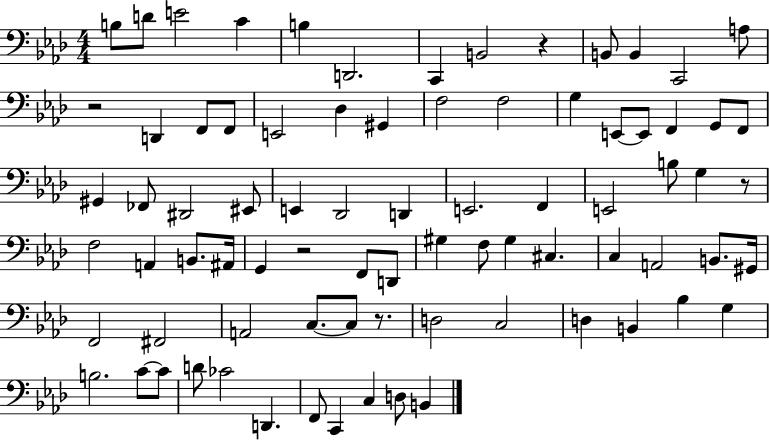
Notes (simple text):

B3/e D4/e E4/h C4/q B3/q D2/h. C2/q B2/h R/q B2/e B2/q C2/h A3/e R/h D2/q F2/e F2/e E2/h Db3/q G#2/q F3/h F3/h G3/q E2/e E2/e F2/q G2/e F2/e G#2/q Fb2/e D#2/h E#2/e E2/q Db2/h D2/q E2/h. F2/q E2/h B3/e G3/q R/e F3/h A2/q B2/e. A#2/s G2/q R/h F2/e D2/e G#3/q F3/e G#3/q C#3/q. C3/q A2/h B2/e. G#2/s F2/h F#2/h A2/h C3/e. C3/e R/e. D3/h C3/h D3/q B2/q Bb3/q G3/q B3/h. C4/e C4/e D4/e Cb4/h D2/q. F2/e C2/q C3/q D3/e B2/q